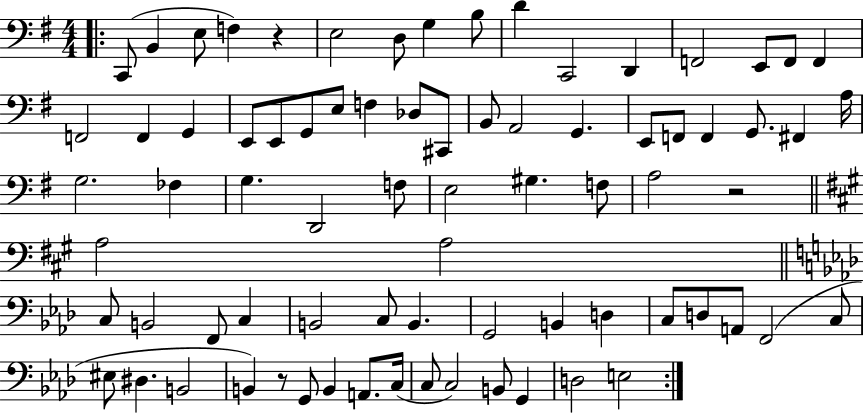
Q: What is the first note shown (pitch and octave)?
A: C2